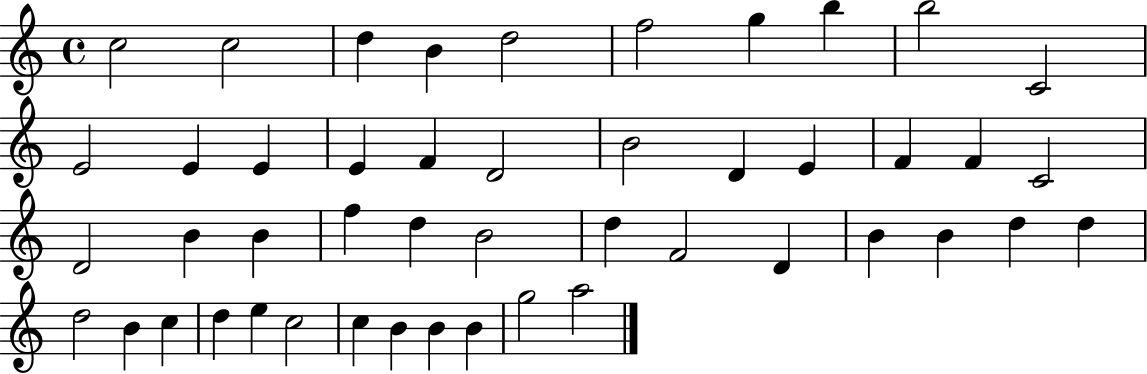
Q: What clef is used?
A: treble